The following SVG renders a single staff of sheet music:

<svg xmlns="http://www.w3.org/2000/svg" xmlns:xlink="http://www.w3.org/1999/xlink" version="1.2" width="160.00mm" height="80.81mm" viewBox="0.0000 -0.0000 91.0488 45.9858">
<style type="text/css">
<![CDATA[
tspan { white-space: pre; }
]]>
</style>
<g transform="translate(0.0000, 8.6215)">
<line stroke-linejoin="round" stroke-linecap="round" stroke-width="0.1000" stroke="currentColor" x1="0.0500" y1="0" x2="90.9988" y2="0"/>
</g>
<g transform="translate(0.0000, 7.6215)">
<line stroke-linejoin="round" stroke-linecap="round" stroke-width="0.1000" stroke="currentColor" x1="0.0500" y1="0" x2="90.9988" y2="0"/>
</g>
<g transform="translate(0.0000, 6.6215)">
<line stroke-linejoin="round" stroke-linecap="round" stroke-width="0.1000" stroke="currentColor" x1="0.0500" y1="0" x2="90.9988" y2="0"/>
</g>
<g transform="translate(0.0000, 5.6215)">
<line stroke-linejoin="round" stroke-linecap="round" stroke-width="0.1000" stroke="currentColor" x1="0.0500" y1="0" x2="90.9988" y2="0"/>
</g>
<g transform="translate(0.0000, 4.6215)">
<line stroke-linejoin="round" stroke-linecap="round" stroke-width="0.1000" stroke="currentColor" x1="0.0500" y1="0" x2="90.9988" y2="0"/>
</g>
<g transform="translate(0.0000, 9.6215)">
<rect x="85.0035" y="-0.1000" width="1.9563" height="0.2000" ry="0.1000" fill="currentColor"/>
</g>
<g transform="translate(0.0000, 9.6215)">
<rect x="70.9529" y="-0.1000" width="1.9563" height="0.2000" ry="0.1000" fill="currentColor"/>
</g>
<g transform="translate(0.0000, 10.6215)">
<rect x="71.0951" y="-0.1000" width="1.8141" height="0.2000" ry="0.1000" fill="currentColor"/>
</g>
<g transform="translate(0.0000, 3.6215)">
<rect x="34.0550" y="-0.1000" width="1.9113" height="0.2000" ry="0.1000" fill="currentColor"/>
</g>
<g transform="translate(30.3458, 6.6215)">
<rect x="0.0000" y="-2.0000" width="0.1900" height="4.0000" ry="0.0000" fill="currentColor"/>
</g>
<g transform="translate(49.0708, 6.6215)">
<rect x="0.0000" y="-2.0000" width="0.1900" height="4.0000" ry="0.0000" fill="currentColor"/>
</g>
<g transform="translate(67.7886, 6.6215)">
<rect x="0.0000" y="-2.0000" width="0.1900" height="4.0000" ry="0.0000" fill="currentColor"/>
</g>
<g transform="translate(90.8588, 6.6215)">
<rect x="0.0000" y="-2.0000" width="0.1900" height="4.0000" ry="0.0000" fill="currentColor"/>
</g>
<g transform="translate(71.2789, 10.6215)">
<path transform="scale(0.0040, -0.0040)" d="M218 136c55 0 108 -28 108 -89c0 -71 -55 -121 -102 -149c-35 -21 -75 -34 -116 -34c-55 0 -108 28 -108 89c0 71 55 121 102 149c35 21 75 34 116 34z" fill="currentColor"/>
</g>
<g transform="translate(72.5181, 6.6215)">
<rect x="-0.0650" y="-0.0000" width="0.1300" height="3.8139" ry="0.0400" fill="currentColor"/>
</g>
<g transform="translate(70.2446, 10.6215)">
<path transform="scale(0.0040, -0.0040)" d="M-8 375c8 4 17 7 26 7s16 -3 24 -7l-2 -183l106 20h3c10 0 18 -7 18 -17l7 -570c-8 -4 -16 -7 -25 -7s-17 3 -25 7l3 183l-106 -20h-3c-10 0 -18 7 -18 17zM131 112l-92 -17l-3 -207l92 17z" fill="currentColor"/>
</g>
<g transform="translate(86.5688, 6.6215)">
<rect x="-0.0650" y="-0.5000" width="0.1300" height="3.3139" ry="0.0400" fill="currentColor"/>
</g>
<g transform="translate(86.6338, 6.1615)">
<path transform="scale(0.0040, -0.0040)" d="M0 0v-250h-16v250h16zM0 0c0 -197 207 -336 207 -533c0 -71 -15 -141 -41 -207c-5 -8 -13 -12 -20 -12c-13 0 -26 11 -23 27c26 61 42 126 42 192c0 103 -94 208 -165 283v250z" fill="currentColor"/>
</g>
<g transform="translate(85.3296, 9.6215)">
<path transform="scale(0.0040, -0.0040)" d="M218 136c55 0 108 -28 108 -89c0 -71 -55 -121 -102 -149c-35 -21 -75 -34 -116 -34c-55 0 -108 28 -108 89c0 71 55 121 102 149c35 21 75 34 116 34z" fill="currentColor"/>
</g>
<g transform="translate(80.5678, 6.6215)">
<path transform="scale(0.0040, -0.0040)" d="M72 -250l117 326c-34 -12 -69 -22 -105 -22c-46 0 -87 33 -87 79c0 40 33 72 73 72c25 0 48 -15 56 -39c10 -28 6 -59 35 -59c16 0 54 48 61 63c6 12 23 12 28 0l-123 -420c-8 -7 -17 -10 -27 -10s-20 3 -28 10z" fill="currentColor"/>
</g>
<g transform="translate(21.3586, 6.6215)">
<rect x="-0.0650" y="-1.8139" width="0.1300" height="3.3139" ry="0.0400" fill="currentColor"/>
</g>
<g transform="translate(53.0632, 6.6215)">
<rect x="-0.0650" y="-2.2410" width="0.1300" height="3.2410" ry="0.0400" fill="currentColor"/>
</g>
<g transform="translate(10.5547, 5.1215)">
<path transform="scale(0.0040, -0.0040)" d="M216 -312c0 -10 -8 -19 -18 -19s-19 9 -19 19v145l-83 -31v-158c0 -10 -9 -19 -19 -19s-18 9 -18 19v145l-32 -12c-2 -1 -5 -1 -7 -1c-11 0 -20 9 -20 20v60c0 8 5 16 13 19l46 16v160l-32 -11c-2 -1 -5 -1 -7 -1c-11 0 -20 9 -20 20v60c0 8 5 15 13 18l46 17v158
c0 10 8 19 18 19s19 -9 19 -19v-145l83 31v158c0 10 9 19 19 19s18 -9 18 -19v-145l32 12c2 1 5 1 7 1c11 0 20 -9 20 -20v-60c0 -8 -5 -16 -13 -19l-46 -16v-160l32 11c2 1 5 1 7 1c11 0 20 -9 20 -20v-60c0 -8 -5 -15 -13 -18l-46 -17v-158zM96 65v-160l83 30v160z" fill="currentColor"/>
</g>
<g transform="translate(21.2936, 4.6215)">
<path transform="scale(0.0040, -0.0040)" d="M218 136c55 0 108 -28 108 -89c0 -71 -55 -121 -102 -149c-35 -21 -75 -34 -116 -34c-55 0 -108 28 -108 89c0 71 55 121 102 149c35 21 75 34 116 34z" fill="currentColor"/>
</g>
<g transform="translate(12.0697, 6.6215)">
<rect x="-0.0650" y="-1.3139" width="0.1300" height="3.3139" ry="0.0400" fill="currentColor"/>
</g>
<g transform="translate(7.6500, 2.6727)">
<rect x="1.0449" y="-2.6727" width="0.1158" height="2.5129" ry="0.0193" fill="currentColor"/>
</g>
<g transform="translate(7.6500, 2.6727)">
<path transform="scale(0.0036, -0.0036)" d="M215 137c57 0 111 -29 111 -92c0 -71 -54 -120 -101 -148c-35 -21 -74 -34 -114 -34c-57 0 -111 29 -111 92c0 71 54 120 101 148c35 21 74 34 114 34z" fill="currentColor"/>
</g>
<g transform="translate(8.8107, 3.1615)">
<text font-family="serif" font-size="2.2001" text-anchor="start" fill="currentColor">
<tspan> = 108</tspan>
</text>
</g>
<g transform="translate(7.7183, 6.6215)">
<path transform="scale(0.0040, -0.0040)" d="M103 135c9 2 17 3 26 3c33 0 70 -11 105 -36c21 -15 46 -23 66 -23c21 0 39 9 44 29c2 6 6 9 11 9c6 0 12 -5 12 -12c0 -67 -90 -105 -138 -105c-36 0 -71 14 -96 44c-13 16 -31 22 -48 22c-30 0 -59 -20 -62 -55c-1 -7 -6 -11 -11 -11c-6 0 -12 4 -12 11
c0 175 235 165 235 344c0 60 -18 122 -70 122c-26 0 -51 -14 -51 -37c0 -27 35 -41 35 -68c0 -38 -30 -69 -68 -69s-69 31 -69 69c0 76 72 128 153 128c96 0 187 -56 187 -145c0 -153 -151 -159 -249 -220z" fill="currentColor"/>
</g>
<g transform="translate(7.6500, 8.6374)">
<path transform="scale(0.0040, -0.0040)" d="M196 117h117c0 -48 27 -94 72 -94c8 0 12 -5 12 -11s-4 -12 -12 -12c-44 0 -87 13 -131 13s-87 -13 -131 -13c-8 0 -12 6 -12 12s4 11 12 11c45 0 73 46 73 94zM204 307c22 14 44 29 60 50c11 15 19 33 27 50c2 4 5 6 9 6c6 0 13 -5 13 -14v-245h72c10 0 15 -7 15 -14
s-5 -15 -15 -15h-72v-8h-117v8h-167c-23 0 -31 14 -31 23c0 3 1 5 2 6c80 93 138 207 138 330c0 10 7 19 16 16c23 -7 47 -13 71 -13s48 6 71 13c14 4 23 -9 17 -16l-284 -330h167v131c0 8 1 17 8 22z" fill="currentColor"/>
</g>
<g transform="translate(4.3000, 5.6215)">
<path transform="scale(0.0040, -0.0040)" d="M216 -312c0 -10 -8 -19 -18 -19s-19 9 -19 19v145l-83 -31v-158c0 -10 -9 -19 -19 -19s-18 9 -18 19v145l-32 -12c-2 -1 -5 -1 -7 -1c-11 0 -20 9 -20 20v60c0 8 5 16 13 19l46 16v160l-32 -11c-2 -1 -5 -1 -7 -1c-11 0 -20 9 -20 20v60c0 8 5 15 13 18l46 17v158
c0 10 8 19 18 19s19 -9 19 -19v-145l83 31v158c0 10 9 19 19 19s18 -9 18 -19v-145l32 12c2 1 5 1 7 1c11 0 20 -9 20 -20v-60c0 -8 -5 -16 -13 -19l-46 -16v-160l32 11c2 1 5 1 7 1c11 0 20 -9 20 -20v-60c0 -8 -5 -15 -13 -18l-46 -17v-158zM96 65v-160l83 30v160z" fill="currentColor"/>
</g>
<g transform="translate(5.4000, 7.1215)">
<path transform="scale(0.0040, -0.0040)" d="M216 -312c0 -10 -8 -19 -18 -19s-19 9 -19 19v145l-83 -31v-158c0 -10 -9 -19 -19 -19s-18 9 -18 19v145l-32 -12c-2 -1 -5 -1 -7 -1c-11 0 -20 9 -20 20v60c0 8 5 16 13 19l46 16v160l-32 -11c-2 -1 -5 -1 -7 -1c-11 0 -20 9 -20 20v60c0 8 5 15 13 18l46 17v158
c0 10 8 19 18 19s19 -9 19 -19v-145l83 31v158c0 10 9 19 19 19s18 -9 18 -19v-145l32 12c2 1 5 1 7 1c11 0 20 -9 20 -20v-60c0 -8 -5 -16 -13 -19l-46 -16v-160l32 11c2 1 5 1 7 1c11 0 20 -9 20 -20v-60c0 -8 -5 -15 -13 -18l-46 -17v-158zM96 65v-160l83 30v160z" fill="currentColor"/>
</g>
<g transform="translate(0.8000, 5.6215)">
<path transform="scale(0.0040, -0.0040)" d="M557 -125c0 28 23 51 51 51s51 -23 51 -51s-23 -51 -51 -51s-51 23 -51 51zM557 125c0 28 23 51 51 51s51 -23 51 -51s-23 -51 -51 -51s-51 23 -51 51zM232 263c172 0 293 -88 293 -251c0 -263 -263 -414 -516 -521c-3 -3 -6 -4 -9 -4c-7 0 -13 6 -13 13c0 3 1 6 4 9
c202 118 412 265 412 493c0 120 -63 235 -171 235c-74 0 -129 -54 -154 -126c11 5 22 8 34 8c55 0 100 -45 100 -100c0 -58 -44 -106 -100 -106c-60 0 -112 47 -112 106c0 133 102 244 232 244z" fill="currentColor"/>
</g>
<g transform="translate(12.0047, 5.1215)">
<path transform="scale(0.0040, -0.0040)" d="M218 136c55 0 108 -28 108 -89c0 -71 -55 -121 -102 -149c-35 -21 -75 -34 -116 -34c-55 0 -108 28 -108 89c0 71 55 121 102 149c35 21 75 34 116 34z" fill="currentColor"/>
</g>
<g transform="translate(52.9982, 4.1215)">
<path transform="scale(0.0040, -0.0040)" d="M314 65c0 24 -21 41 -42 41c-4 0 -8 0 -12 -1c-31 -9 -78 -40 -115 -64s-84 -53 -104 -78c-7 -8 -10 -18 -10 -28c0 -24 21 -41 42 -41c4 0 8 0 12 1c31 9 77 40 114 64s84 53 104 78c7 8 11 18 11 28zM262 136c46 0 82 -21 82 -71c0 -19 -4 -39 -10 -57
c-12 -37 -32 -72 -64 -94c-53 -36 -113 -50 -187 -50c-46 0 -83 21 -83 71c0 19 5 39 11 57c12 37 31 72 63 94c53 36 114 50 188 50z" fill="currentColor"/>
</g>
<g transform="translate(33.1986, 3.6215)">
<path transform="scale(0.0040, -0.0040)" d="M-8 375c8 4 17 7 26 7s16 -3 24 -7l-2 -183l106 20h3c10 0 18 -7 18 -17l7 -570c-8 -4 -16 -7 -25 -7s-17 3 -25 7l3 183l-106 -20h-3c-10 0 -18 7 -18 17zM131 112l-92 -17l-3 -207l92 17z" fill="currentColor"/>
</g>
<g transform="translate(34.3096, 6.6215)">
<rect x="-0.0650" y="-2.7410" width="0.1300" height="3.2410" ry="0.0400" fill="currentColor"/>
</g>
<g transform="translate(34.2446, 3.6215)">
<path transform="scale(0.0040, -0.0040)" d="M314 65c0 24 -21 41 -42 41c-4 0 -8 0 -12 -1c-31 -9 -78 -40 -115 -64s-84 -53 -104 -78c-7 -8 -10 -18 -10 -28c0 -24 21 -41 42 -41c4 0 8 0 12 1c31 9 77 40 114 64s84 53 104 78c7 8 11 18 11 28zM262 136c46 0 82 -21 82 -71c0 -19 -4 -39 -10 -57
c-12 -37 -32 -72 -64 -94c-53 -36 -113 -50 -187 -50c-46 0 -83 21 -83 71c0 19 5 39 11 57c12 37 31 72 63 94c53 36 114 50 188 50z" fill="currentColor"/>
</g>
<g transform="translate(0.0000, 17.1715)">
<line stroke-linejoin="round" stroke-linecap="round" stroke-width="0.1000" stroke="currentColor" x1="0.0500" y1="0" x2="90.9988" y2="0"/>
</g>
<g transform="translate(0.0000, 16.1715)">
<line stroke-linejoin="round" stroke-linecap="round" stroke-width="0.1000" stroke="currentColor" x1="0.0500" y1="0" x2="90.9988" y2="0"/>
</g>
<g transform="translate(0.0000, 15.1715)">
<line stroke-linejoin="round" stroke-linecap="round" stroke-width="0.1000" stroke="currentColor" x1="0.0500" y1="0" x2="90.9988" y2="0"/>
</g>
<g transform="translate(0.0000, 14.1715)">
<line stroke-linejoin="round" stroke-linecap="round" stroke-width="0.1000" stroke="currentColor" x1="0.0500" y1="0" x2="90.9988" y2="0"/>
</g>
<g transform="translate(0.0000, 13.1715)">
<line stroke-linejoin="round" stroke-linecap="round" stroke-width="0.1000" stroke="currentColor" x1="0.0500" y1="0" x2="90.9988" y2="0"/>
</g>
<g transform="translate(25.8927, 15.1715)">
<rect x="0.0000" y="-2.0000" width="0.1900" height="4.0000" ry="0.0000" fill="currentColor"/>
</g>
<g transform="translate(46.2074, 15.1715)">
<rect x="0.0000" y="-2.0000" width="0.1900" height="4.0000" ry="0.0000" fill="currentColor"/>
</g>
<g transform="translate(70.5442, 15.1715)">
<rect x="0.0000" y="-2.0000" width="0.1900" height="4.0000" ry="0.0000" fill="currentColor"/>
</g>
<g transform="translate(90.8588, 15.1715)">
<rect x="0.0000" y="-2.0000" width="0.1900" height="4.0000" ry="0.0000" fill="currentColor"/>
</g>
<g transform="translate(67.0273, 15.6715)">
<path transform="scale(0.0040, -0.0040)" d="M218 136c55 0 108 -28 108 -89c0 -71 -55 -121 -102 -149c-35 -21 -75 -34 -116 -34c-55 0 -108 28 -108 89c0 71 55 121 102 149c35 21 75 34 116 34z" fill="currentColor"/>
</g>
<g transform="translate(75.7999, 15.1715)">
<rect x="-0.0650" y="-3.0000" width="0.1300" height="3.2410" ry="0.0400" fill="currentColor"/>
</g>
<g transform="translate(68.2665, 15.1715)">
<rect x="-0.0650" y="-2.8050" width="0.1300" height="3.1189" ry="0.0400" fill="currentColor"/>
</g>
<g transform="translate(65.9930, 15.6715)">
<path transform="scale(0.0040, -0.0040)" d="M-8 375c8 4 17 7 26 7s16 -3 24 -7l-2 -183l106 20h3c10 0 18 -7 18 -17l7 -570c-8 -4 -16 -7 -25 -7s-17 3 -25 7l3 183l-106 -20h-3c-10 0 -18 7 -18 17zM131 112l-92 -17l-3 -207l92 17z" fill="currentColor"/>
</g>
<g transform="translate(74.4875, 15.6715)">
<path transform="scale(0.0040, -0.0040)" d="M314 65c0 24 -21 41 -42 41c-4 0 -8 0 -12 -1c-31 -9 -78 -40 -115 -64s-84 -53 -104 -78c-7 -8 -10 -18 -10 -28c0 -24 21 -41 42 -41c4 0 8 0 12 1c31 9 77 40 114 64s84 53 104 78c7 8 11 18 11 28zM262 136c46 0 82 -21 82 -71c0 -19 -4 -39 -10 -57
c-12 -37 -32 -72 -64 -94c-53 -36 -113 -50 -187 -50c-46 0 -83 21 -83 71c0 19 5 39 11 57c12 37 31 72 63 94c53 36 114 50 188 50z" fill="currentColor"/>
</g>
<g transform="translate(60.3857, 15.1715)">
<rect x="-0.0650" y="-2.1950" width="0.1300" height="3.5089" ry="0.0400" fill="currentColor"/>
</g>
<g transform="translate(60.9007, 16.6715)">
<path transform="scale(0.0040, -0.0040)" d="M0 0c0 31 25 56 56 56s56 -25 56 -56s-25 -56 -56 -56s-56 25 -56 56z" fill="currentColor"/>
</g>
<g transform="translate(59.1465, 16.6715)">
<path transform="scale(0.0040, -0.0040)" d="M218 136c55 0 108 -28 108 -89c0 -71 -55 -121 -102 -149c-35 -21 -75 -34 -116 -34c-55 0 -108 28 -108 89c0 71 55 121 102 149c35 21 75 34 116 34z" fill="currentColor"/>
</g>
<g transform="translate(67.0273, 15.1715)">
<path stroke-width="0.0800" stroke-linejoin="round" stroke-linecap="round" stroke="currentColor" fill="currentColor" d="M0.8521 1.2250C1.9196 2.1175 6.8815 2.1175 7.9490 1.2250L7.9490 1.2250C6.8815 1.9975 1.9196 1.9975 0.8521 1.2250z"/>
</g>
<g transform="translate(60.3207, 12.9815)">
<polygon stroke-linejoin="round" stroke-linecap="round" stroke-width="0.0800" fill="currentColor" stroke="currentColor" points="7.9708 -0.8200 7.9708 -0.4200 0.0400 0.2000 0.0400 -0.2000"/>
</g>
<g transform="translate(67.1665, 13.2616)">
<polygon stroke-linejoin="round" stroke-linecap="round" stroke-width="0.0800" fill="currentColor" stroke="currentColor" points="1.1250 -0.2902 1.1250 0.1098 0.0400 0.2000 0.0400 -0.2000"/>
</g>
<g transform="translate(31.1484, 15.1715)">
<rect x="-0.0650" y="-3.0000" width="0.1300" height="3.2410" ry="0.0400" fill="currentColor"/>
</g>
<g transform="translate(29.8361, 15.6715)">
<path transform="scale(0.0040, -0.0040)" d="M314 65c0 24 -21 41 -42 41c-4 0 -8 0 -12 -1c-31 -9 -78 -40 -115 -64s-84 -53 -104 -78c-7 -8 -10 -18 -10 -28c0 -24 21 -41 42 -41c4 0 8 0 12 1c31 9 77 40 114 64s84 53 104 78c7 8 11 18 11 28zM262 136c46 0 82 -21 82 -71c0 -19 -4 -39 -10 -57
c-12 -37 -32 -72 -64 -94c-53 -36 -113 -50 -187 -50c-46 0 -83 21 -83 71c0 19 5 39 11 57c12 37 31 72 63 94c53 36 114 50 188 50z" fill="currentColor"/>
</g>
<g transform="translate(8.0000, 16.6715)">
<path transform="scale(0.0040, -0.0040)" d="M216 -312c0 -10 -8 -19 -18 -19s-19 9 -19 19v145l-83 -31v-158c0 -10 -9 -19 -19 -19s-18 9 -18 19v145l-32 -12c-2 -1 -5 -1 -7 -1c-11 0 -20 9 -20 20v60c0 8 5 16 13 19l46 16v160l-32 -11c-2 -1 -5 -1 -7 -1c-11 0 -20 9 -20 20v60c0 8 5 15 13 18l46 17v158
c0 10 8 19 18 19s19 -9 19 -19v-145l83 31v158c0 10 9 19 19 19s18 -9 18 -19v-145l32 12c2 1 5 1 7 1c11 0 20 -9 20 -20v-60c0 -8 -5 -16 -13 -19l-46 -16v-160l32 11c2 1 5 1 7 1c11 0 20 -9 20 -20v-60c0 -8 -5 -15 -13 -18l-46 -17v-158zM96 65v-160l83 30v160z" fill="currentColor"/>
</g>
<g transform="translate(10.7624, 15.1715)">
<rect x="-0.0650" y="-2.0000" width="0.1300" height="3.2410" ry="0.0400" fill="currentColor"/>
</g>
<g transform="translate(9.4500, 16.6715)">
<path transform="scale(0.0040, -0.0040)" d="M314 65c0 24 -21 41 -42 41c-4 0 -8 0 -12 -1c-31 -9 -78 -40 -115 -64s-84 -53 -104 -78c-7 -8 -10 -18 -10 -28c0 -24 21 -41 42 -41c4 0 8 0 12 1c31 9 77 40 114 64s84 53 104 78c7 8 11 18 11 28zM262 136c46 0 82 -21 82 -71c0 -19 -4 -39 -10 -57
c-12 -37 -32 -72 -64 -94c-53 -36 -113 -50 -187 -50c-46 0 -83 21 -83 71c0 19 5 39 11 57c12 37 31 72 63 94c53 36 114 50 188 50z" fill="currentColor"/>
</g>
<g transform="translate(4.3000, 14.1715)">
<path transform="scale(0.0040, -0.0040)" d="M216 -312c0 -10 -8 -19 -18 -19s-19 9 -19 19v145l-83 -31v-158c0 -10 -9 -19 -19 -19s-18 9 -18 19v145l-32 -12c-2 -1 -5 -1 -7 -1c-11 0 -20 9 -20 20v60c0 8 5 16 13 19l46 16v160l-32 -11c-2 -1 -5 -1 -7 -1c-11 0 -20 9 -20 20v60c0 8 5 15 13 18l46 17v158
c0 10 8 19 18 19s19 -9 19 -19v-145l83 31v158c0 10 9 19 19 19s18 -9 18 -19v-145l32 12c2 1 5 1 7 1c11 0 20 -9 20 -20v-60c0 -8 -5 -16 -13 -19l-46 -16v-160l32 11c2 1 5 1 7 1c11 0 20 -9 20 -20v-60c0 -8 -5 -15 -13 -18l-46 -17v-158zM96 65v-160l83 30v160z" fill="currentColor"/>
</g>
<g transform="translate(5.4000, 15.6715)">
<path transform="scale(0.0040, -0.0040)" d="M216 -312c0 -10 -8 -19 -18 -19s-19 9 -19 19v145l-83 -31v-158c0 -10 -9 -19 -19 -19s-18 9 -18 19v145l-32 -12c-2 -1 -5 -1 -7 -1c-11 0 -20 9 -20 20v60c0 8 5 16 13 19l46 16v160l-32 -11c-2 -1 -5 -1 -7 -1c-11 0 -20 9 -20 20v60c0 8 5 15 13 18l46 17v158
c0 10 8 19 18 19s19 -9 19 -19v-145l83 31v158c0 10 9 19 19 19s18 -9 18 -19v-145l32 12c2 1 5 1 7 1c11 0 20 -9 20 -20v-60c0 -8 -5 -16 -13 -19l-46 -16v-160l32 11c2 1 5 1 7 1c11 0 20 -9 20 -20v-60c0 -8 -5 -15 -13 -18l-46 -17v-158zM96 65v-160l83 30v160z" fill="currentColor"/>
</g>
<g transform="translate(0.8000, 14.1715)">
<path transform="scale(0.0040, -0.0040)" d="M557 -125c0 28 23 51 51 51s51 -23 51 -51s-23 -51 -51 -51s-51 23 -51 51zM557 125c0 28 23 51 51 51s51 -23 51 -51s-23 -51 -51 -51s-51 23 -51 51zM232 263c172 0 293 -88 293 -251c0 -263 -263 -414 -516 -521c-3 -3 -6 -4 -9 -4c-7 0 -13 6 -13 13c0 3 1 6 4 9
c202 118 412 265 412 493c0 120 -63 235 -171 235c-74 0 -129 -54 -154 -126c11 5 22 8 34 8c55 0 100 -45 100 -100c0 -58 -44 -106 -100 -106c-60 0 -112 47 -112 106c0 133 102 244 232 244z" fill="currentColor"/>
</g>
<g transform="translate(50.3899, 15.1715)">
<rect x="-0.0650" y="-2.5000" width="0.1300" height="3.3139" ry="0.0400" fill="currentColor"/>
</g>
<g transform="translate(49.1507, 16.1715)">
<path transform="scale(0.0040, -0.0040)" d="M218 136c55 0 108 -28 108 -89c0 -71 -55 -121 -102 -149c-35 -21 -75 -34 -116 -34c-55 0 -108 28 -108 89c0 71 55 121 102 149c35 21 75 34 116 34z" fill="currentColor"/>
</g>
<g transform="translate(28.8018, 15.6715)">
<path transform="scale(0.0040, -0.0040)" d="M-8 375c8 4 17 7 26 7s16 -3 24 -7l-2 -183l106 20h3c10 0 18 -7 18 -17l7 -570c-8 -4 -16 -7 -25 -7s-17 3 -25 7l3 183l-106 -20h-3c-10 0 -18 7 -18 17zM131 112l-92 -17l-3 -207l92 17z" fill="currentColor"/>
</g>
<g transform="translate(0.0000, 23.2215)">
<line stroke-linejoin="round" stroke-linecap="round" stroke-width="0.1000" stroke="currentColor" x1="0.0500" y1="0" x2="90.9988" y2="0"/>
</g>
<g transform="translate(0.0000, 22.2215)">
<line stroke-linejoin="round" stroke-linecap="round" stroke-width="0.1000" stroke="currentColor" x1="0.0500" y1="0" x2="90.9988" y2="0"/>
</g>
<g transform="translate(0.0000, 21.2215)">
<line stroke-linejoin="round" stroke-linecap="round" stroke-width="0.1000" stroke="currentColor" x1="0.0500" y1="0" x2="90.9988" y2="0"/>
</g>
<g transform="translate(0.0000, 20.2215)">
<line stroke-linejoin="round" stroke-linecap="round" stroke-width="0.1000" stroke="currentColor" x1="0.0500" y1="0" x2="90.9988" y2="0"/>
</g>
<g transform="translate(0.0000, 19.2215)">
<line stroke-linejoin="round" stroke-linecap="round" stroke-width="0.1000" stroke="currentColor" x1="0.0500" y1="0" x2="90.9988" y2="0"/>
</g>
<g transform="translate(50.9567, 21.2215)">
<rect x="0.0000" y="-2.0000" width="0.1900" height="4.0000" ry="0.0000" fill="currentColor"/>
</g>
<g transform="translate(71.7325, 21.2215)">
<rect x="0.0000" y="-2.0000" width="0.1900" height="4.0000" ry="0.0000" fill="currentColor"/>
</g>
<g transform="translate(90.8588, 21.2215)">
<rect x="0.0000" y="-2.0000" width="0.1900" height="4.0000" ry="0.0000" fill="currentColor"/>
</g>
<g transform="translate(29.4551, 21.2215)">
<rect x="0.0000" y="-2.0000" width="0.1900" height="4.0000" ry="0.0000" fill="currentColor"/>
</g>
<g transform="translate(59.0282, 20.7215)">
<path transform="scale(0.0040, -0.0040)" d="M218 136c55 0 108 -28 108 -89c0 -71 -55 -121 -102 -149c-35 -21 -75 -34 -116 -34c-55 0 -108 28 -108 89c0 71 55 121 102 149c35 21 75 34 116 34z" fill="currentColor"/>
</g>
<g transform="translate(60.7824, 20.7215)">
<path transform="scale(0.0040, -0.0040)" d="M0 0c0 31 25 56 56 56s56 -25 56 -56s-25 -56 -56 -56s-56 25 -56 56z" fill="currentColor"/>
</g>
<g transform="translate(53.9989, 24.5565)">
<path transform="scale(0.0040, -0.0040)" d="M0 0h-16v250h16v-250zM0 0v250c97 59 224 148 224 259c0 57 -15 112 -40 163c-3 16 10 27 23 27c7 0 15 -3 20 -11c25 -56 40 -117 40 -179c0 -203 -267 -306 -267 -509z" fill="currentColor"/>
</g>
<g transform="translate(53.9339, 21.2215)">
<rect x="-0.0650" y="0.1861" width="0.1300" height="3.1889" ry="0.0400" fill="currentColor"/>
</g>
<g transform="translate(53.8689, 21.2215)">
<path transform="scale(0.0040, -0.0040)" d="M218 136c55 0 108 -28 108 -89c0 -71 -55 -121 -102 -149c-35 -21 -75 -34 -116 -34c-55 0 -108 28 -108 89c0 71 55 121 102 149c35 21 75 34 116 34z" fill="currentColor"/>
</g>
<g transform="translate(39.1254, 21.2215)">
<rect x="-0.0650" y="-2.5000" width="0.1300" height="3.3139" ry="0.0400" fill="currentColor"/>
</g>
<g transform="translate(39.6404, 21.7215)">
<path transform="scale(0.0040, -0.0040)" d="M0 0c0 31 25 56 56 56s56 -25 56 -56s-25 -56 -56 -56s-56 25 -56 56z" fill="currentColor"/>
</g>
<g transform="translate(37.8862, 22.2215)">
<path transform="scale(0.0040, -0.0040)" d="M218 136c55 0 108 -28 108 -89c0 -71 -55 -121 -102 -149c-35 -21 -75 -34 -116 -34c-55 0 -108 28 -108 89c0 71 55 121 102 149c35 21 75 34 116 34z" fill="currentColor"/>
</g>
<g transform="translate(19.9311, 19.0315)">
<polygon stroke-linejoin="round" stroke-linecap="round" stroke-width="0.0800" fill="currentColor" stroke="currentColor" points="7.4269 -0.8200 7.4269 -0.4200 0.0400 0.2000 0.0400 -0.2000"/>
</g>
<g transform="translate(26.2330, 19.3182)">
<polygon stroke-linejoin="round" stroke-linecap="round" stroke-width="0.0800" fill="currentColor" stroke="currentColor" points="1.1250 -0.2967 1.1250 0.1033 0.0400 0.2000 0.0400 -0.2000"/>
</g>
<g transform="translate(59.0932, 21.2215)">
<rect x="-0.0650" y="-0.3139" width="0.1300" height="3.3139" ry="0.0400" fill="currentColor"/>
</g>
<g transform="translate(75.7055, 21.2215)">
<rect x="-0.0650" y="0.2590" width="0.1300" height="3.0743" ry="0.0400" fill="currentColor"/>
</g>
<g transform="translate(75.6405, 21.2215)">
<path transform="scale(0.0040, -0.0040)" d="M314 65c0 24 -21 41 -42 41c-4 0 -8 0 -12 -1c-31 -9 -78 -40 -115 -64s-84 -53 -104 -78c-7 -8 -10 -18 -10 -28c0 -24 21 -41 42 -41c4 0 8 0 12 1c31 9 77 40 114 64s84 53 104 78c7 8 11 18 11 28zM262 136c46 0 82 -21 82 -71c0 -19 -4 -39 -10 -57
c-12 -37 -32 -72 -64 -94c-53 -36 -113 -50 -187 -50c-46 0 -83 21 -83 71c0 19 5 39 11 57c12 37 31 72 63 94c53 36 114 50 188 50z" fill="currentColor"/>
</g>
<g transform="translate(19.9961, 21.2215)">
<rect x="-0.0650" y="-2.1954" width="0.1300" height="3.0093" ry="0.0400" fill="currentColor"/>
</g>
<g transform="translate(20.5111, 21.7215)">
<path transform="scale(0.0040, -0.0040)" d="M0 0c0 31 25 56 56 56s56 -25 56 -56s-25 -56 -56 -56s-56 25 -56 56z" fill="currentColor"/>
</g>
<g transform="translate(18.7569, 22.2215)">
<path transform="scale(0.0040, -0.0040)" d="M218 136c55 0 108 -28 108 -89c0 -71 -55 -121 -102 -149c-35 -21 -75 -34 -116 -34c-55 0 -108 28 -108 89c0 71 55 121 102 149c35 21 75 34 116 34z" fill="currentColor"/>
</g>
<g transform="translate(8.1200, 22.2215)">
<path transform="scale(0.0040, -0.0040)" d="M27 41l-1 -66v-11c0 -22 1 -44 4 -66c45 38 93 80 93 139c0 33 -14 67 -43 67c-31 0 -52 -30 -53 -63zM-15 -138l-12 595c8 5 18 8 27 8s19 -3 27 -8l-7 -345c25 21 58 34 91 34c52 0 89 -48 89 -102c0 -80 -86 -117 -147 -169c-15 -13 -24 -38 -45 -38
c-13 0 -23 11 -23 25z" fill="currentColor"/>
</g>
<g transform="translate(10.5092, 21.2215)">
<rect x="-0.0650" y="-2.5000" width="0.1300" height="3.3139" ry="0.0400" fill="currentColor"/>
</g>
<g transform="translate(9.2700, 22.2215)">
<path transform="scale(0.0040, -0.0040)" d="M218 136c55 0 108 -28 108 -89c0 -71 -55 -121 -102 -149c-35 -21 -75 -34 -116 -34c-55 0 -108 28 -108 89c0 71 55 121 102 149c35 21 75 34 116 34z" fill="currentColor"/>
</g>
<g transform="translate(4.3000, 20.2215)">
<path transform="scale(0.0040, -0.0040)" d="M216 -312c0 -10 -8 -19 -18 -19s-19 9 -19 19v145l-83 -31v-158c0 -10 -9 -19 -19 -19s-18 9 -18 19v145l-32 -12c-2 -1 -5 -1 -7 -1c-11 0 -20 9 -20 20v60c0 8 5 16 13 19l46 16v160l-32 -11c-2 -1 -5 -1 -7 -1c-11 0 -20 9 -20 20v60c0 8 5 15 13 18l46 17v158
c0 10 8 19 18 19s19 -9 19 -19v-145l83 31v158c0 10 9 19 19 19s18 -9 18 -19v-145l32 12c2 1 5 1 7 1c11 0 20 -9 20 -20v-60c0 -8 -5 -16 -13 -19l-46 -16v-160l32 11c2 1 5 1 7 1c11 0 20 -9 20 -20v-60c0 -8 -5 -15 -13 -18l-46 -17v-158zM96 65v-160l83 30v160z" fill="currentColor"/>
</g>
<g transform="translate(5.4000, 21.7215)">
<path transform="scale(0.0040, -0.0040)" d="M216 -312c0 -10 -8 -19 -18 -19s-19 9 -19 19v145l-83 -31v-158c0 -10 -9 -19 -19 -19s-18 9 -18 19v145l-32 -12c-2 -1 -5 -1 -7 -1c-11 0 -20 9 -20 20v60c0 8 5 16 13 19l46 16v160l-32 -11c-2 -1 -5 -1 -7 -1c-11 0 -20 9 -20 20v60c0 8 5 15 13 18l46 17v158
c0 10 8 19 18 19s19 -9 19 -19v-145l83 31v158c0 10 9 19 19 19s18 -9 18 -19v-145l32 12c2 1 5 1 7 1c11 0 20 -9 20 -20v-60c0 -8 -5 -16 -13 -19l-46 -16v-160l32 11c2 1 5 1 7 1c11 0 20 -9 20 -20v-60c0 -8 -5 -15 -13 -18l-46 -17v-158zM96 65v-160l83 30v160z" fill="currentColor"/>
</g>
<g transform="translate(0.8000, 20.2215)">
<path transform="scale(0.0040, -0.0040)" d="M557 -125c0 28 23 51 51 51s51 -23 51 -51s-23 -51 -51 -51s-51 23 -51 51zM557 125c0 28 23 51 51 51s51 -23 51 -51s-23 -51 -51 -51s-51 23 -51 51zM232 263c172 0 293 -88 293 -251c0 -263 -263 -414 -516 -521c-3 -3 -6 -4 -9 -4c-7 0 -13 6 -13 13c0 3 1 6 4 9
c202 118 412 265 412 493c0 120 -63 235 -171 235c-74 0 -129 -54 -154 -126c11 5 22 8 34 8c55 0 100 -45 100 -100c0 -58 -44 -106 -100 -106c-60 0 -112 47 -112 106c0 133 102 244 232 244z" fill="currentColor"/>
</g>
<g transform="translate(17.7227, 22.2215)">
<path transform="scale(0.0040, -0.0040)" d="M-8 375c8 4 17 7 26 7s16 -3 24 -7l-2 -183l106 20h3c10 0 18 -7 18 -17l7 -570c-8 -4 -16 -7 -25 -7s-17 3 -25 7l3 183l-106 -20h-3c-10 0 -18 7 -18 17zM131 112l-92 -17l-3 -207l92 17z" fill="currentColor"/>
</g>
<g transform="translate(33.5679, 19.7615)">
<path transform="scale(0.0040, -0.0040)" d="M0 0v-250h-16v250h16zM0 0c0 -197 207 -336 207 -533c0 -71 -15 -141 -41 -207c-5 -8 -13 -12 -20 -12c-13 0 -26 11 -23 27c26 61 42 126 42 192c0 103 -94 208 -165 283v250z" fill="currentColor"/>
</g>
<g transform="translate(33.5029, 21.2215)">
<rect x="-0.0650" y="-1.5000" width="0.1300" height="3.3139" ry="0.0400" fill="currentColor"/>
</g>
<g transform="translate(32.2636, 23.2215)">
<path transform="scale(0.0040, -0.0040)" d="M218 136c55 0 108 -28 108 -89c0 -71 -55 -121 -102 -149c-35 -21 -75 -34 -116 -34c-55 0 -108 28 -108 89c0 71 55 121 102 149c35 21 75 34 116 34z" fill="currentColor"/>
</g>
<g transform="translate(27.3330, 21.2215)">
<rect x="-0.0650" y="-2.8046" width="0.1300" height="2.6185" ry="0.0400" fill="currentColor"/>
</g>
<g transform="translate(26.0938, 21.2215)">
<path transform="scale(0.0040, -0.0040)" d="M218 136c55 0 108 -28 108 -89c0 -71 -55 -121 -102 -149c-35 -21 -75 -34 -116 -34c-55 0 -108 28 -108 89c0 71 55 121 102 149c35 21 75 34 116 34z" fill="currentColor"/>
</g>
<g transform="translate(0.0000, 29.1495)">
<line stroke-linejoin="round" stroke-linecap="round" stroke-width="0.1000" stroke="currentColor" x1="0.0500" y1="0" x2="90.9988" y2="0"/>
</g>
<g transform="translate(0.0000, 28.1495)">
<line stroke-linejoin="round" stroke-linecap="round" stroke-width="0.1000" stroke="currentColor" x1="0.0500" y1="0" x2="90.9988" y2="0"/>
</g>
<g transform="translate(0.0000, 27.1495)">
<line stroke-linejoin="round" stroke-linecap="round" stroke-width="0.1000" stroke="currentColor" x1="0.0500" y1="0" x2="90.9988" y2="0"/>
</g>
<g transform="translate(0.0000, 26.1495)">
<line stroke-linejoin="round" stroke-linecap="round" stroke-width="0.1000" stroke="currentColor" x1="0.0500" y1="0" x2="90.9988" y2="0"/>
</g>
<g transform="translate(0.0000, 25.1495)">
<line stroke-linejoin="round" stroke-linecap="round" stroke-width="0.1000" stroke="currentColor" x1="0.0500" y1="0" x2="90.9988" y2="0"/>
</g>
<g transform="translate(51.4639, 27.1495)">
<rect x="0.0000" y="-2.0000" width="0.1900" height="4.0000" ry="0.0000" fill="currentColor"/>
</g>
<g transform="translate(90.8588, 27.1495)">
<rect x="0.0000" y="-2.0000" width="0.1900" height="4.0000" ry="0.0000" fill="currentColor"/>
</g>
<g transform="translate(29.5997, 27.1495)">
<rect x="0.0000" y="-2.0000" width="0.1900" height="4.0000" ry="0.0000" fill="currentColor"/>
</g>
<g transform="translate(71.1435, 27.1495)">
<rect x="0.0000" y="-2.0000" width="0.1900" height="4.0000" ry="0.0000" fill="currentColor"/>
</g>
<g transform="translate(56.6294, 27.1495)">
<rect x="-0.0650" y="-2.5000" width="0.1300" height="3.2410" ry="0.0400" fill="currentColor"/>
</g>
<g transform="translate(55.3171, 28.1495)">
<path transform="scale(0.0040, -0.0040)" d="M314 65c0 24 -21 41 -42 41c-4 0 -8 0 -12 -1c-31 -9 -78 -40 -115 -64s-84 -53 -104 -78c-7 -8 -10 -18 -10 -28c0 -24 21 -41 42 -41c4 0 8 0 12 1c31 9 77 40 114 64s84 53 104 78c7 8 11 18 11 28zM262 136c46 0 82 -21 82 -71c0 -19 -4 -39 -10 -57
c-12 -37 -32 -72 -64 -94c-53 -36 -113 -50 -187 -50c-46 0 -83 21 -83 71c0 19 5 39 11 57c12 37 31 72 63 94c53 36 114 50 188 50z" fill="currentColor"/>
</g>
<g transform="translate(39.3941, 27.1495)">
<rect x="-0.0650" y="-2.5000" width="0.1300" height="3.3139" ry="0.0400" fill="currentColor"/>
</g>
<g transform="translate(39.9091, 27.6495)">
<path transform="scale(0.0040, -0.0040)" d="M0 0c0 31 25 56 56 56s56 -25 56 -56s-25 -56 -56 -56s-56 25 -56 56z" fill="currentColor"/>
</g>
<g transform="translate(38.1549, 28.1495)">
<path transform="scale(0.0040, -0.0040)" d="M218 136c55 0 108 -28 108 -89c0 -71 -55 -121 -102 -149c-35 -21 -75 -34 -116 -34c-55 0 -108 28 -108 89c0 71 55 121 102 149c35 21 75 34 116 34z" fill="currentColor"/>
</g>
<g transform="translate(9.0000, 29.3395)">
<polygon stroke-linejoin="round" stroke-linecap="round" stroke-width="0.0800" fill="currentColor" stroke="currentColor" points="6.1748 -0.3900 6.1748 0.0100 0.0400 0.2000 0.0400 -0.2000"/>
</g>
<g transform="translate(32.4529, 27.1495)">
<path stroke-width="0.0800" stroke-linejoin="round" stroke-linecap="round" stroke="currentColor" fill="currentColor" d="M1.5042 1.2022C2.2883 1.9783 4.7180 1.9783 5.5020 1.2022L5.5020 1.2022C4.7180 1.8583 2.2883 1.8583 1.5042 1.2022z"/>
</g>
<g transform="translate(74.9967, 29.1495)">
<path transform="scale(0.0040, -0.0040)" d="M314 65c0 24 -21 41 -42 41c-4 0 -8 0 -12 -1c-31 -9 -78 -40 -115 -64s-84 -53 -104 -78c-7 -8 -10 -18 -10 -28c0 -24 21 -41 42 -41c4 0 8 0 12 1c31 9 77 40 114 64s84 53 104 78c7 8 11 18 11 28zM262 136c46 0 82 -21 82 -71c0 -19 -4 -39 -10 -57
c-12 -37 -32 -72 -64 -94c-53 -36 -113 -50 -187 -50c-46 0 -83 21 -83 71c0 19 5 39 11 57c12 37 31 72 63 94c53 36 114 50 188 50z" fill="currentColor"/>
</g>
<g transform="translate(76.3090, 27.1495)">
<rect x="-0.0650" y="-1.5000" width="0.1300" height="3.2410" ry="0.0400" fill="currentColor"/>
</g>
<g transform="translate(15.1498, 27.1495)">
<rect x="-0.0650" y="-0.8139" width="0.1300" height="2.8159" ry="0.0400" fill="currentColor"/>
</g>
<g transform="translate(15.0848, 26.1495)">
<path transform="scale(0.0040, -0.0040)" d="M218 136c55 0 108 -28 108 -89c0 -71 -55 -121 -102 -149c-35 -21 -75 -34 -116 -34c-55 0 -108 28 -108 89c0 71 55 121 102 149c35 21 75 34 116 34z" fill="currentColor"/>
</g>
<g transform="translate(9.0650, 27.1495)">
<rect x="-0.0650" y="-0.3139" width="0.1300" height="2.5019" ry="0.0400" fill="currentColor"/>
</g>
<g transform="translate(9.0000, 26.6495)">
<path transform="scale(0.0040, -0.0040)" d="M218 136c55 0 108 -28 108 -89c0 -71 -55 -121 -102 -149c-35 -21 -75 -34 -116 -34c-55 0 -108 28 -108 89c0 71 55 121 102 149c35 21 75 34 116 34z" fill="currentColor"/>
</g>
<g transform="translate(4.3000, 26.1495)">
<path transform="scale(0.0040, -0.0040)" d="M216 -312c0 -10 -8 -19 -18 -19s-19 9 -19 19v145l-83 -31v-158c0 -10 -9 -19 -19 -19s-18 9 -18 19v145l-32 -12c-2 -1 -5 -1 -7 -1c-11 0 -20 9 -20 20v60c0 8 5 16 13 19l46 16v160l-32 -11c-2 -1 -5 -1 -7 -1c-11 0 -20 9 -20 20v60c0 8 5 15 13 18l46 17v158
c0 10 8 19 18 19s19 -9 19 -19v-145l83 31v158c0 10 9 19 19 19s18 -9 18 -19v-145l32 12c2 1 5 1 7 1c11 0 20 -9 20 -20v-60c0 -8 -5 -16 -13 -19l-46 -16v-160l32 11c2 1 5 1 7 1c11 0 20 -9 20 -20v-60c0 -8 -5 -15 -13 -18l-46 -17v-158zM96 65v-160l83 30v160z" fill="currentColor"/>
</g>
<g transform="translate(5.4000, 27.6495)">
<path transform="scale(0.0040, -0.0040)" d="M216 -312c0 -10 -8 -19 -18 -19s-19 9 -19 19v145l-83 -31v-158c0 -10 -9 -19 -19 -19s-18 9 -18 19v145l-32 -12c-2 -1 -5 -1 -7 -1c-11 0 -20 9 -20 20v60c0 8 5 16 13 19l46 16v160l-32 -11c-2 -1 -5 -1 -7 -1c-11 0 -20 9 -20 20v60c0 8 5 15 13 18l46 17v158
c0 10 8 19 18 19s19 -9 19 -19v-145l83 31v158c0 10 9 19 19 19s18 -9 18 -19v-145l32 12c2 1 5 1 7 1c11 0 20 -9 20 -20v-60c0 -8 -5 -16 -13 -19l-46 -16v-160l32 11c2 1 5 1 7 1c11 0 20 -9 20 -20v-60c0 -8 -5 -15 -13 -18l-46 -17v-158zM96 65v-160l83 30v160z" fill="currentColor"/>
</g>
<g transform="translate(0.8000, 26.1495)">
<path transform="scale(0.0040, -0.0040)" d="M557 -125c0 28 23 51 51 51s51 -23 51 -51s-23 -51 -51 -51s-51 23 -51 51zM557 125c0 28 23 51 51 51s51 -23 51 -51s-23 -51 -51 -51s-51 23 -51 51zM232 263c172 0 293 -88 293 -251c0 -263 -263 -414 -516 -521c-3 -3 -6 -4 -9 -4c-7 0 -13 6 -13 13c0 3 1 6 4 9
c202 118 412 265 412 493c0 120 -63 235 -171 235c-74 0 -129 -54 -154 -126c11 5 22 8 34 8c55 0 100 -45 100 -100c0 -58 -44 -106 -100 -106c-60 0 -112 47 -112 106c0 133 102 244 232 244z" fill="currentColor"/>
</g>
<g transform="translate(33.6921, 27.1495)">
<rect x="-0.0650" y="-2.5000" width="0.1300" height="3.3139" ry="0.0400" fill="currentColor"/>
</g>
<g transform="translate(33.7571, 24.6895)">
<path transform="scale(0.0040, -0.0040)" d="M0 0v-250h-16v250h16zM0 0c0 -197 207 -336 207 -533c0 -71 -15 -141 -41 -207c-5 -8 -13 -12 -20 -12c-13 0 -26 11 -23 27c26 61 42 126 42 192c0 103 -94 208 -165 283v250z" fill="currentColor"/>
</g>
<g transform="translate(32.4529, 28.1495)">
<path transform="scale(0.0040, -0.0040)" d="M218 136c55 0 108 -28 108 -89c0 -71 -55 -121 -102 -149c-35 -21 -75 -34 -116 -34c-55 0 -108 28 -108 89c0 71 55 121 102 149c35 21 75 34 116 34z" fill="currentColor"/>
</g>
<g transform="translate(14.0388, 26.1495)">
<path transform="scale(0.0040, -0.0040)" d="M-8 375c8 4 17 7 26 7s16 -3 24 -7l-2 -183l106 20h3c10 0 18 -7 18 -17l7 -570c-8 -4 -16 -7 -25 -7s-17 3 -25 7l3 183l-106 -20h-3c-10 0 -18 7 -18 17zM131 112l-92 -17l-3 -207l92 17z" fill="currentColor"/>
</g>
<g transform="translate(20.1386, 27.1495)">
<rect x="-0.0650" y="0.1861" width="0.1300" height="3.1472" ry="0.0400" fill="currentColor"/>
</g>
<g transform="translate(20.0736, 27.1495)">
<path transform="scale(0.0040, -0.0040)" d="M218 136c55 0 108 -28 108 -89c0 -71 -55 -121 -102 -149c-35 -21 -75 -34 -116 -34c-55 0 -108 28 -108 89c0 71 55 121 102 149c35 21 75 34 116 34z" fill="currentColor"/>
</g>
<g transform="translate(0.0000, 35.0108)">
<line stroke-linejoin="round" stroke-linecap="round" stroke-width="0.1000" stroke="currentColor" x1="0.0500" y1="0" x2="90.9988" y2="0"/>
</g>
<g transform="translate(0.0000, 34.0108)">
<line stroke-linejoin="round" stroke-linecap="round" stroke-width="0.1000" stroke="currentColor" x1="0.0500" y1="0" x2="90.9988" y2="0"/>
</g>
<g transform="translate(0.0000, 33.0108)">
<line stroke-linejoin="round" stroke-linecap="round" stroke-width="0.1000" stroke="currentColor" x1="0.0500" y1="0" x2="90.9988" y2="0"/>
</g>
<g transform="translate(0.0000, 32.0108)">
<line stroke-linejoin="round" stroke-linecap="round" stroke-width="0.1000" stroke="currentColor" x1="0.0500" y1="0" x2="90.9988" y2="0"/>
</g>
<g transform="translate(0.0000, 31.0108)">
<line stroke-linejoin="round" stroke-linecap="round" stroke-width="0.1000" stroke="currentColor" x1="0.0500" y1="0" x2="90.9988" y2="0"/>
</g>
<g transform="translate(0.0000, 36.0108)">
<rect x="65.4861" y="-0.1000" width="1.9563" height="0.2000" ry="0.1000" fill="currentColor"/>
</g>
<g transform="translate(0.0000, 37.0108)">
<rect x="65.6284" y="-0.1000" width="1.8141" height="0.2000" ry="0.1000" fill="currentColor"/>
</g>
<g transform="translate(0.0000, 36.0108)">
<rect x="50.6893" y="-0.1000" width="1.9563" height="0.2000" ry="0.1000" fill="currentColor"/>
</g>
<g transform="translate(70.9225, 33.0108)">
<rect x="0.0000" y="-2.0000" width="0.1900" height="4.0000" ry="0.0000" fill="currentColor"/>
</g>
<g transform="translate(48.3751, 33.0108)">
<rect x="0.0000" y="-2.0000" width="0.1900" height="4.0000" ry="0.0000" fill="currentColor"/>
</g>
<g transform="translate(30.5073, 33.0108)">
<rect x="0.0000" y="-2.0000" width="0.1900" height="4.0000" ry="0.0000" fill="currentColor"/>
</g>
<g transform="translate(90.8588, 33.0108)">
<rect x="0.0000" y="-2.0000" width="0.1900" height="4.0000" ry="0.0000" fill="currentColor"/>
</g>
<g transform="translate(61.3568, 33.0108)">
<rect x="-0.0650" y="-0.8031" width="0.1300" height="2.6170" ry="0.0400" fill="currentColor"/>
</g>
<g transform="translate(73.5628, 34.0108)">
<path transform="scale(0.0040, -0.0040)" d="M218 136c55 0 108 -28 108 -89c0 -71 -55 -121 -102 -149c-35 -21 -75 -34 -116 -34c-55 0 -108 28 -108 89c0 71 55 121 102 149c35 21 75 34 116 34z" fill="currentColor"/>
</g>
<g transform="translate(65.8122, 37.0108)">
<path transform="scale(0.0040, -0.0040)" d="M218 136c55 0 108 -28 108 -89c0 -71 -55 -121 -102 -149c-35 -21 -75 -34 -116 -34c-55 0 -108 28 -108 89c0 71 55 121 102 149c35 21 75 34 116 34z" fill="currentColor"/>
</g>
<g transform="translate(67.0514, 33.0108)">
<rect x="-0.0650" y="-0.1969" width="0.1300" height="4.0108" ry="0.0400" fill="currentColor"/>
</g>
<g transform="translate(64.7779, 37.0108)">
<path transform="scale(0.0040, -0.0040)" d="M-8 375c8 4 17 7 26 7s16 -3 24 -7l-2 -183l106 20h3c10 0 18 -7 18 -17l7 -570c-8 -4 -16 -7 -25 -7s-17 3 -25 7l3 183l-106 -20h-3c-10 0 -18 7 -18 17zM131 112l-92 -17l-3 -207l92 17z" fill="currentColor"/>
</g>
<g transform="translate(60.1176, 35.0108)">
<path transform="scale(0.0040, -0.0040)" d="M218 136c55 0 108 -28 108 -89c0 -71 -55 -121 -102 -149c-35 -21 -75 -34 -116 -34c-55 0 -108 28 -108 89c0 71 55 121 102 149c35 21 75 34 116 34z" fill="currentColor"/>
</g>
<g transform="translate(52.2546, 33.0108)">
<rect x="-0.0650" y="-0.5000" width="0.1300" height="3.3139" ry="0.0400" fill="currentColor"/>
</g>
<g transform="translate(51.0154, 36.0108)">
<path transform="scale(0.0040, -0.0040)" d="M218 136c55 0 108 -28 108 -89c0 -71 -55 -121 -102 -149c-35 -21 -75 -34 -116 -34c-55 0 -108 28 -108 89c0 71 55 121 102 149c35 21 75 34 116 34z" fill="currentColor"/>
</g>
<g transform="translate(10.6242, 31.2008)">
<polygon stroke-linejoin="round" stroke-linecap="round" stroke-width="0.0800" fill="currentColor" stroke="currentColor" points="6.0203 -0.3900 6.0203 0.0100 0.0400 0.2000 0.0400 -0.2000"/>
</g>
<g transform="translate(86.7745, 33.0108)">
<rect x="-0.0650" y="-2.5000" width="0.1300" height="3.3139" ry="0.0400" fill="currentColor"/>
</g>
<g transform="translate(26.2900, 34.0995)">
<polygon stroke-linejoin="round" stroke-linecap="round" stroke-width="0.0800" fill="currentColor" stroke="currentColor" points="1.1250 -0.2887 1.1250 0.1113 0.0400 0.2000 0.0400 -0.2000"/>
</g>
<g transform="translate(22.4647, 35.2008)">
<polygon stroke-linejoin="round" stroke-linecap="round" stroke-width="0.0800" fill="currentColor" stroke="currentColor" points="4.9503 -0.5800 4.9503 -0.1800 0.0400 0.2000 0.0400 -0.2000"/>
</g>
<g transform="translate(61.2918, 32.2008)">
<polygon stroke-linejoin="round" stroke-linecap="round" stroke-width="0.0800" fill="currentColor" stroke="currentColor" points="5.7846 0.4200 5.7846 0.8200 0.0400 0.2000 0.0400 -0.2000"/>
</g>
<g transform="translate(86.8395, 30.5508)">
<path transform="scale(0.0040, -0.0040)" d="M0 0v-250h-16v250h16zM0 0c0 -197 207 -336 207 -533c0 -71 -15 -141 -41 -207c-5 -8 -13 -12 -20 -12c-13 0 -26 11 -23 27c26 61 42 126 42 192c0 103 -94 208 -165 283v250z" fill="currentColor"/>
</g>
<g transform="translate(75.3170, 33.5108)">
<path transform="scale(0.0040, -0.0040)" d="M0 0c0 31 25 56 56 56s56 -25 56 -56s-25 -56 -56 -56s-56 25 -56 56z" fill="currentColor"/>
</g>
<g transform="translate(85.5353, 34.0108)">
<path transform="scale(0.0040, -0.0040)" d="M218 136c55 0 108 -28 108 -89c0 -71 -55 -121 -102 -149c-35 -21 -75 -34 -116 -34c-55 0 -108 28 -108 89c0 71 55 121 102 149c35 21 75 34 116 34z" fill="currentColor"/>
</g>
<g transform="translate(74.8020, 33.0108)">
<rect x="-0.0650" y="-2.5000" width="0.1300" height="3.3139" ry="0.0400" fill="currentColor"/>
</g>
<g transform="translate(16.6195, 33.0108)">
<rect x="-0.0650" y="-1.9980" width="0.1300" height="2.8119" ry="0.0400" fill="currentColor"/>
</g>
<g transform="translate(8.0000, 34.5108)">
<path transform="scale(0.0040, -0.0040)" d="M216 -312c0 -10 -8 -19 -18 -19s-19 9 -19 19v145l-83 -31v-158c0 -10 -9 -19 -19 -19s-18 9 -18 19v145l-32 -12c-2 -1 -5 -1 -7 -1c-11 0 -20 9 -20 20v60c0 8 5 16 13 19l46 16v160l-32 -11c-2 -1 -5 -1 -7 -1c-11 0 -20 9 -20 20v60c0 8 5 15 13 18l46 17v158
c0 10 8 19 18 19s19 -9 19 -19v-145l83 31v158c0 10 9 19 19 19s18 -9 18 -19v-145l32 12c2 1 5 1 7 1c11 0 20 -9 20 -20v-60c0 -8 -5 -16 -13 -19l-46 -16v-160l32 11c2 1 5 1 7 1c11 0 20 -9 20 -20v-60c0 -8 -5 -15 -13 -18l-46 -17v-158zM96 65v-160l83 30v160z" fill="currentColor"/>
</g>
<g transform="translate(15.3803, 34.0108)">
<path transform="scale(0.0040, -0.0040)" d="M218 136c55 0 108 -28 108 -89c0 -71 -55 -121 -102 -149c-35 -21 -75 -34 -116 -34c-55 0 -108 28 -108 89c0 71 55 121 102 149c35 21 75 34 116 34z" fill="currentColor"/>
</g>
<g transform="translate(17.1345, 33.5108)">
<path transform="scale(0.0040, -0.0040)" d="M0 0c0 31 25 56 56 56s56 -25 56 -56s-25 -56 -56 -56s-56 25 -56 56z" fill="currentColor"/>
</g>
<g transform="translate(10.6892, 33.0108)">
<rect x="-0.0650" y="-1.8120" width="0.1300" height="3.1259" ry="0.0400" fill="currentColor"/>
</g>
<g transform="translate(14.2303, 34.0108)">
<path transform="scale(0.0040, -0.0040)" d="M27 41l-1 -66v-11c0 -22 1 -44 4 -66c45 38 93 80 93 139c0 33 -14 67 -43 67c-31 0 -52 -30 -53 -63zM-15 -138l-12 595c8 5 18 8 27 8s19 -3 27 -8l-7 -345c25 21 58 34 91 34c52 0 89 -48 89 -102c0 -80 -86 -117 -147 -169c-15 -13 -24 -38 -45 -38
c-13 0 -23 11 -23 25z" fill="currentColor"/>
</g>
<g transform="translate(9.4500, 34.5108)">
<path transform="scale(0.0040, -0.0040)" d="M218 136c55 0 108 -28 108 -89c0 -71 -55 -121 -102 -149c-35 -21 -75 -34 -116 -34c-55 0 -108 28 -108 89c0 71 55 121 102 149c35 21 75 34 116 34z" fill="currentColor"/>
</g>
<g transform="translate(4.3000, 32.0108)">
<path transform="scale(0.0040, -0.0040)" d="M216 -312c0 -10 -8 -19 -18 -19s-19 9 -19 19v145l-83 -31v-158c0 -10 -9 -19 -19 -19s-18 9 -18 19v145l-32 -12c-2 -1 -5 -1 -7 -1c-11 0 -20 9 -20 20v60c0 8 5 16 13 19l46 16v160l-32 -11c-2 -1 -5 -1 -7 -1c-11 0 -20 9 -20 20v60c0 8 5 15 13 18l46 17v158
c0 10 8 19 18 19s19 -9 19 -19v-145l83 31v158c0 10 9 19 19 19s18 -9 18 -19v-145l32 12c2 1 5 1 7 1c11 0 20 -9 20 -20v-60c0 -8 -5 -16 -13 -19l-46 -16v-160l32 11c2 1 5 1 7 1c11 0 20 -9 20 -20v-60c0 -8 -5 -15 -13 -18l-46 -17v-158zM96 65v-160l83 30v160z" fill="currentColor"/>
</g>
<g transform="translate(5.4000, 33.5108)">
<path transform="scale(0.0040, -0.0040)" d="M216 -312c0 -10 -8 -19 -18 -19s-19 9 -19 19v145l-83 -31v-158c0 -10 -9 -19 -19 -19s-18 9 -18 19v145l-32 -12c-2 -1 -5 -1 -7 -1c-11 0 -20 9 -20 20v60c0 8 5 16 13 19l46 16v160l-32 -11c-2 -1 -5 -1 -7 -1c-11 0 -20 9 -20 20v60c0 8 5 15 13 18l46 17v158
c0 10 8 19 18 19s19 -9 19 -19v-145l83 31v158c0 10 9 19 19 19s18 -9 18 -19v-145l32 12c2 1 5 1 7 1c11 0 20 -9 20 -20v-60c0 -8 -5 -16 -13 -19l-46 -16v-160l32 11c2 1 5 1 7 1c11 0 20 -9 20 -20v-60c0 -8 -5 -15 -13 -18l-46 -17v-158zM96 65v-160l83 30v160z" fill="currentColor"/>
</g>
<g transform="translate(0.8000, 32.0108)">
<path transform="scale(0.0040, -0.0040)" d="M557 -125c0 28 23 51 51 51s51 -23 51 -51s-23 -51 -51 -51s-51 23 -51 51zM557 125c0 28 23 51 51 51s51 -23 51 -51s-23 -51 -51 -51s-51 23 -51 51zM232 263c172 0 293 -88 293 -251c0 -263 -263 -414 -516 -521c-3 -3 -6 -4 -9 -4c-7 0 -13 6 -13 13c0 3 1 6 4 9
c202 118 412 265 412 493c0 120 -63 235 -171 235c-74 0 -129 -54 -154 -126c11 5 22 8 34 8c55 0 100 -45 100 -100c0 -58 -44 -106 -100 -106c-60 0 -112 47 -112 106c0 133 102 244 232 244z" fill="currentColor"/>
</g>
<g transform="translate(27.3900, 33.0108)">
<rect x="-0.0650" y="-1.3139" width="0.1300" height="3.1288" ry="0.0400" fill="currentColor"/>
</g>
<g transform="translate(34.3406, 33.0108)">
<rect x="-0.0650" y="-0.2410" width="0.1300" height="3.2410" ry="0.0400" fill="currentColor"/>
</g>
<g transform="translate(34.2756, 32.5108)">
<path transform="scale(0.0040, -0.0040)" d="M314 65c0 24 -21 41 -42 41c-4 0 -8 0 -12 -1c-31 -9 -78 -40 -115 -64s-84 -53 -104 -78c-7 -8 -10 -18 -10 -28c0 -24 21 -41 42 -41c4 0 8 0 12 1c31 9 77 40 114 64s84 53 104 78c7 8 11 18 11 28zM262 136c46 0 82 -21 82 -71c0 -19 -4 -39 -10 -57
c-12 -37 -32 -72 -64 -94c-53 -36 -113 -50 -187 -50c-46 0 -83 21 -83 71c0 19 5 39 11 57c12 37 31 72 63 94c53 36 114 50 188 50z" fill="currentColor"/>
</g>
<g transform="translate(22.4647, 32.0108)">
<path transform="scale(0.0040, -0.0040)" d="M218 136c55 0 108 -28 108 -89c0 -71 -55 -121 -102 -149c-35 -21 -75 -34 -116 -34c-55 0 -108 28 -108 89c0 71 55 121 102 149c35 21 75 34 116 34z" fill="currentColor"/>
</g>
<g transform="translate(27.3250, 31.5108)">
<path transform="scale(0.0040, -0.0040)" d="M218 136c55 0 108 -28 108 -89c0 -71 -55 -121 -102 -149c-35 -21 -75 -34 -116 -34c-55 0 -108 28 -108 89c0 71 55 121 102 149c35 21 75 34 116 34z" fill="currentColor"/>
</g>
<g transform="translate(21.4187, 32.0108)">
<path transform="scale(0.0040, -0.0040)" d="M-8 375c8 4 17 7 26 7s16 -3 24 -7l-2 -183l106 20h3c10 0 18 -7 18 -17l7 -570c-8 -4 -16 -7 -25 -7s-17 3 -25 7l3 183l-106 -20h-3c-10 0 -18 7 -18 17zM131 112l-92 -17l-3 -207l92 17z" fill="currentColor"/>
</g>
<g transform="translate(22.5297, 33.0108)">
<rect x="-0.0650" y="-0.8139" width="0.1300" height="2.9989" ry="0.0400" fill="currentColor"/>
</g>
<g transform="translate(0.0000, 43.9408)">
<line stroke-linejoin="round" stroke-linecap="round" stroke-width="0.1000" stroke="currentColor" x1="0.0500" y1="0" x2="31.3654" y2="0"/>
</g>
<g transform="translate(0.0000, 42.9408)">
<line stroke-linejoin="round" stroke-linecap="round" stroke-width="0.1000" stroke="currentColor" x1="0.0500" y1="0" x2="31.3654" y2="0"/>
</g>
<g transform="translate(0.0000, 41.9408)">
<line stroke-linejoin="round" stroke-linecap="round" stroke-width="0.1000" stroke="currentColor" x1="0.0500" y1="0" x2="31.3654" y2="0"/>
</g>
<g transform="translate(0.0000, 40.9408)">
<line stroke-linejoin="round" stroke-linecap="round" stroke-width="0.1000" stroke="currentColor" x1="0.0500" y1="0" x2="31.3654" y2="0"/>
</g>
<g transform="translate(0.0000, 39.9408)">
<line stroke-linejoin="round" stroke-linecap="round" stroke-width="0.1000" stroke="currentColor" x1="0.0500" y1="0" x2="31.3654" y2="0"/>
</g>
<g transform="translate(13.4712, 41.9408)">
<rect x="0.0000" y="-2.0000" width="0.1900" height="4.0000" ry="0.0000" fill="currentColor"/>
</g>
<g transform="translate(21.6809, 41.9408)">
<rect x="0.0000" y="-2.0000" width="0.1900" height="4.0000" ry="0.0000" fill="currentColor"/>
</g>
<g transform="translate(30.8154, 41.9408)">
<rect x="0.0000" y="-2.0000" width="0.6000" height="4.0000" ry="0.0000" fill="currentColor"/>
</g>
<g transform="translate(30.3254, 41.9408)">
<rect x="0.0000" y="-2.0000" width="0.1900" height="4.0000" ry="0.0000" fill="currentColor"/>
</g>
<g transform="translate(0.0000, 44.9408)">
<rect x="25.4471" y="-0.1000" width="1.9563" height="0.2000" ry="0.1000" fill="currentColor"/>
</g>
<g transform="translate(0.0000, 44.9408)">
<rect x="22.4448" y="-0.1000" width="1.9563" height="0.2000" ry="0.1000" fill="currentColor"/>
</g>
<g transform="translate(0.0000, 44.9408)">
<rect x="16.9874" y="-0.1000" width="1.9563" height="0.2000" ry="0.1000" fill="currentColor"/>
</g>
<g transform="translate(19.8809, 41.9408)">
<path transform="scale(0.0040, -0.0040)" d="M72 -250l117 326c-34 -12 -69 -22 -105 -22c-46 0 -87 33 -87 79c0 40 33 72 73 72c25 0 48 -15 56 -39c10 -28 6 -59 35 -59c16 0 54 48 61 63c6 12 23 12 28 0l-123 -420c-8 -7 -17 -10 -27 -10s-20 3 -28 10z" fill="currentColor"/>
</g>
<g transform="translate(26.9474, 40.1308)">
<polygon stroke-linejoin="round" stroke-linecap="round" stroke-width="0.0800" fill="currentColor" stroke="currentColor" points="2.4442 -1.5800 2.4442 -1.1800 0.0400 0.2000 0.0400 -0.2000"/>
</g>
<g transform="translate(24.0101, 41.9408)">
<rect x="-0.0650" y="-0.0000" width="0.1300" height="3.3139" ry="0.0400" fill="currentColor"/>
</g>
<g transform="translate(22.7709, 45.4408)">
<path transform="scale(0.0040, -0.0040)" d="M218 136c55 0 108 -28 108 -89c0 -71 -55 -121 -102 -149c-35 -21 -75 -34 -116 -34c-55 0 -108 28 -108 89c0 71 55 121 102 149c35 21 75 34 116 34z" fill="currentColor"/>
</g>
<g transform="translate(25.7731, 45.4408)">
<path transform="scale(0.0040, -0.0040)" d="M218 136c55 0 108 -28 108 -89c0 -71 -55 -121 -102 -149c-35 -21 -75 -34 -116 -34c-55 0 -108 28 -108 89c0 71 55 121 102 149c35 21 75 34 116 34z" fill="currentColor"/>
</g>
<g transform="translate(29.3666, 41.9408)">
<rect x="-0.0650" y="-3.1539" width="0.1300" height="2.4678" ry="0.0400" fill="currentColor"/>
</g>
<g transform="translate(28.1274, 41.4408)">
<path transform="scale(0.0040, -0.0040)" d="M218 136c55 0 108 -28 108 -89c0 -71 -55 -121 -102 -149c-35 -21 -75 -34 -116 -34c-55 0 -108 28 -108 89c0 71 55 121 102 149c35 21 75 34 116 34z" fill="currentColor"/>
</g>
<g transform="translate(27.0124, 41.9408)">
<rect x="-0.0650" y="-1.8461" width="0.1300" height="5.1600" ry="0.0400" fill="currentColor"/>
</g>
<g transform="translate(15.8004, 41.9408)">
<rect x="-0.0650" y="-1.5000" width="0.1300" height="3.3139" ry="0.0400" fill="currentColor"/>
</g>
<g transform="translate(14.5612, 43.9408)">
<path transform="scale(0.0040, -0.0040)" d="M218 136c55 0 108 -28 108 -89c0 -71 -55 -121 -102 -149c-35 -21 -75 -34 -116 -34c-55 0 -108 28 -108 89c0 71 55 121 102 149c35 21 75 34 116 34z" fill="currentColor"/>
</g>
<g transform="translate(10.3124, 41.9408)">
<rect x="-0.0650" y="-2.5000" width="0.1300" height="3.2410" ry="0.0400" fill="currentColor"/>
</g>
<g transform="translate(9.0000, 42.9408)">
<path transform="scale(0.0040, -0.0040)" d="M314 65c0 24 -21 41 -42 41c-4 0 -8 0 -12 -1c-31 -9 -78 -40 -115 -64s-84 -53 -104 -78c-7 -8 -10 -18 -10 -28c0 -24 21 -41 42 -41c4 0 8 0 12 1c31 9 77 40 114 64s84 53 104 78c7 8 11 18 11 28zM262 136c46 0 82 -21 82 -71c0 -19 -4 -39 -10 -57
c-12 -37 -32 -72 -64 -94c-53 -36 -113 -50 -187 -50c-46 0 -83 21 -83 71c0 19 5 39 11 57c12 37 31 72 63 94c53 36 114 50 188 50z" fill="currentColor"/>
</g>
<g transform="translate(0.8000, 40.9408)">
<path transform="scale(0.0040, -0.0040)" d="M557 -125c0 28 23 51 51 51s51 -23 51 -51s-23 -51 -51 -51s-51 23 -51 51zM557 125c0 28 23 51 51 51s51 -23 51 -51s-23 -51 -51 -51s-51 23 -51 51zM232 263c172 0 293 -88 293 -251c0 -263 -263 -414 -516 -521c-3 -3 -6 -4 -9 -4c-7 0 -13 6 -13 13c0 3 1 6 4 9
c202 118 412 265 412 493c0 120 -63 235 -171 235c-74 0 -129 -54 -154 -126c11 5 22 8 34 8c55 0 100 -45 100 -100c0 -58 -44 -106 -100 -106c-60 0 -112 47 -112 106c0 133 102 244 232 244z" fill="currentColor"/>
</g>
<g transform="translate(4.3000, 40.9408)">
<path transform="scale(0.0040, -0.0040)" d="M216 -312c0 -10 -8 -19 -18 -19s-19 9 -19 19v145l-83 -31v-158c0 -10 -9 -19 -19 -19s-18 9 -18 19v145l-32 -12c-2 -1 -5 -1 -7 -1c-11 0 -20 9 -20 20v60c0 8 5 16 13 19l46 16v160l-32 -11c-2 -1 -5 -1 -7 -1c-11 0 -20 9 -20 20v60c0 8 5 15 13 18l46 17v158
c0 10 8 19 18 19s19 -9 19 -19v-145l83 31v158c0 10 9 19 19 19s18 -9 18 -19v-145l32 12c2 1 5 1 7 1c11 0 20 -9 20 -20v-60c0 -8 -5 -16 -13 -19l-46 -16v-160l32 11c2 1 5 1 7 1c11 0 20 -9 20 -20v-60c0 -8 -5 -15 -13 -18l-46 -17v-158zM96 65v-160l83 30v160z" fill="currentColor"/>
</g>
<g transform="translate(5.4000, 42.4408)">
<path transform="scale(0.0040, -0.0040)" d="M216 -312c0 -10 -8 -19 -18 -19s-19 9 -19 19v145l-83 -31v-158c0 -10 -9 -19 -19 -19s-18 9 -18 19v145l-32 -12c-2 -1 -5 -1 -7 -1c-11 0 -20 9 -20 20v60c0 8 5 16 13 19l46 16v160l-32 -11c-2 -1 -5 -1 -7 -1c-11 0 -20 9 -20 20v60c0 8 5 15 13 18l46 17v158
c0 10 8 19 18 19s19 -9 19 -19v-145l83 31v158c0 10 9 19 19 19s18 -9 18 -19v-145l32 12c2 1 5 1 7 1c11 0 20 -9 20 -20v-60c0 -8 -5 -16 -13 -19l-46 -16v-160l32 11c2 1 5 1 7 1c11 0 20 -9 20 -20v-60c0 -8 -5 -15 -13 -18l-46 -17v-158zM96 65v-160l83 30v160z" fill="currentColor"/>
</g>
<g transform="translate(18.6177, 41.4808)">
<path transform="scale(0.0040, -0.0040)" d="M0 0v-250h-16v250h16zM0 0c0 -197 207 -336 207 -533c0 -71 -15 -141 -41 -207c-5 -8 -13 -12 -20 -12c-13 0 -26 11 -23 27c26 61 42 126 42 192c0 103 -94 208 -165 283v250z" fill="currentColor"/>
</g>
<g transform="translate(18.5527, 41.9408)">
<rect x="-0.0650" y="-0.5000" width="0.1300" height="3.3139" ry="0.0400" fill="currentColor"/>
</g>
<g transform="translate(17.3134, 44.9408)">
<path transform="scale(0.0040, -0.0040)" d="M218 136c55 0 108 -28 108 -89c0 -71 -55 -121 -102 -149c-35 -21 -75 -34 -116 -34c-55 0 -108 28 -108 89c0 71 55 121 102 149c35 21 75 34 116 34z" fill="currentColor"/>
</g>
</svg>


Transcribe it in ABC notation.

X:1
T:
M:2/4
L:1/8
Q:1/4=108
K:D clef=bass
^G,2 A,2 | =C4 | B,4 | =C,,2 z E,, |
^A,,4 | =C,4 | B,,2 A,,3/2 =C,/2- | =C,4 |
_B,,2 =B,,3/2 D,/2 | G,, B,,3 | D, E,3 | D,4 |
E, =F, D,2 | B,,- B,,3 | B,,4 | G,,4 |
^A,, _B,,3/2 =F, G,/2 | E,4 | E,,2 G,, =C,, | B,,3 B,, |
B,,4 | G,,2 E,, z | D,,2 D,, E, |]